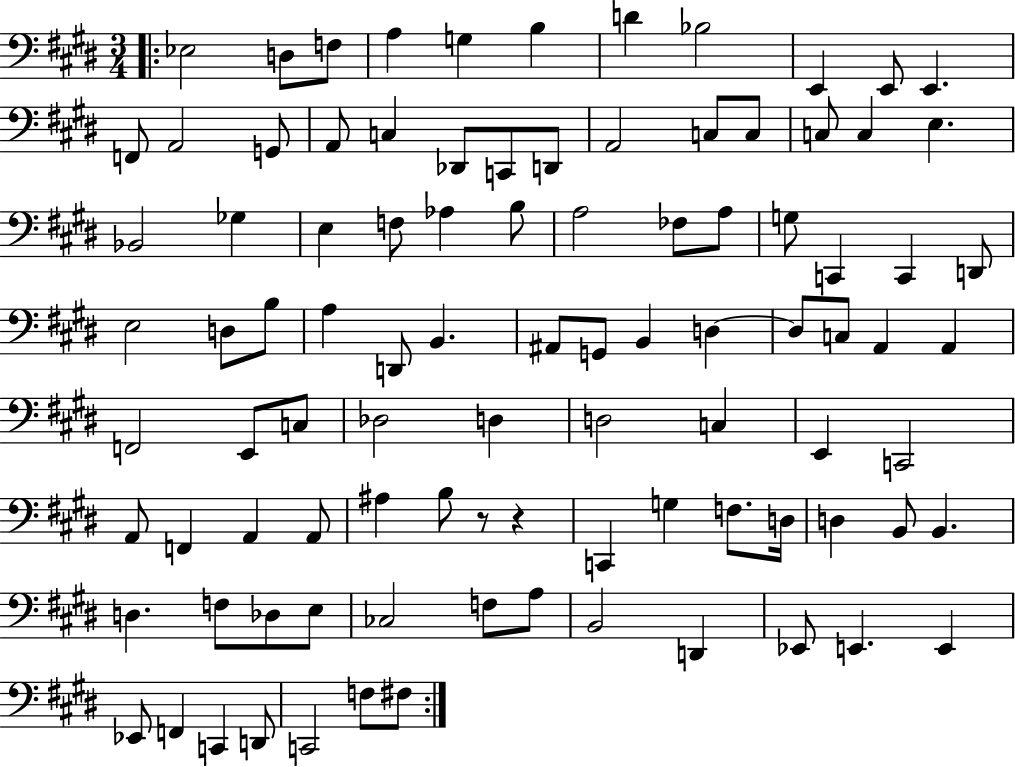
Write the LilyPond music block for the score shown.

{
  \clef bass
  \numericTimeSignature
  \time 3/4
  \key e \major
  \repeat volta 2 { \bar ".|:" ees2 d8 f8 | a4 g4 b4 | d'4 bes2 | e,4 e,8 e,4. | \break f,8 a,2 g,8 | a,8 c4 des,8 c,8 d,8 | a,2 c8 c8 | c8 c4 e4. | \break bes,2 ges4 | e4 f8 aes4 b8 | a2 fes8 a8 | g8 c,4 c,4 d,8 | \break e2 d8 b8 | a4 d,8 b,4. | ais,8 g,8 b,4 d4~ | d8 c8 a,4 a,4 | \break f,2 e,8 c8 | des2 d4 | d2 c4 | e,4 c,2 | \break a,8 f,4 a,4 a,8 | ais4 b8 r8 r4 | c,4 g4 f8. d16 | d4 b,8 b,4. | \break d4. f8 des8 e8 | ces2 f8 a8 | b,2 d,4 | ees,8 e,4. e,4 | \break ees,8 f,4 c,4 d,8 | c,2 f8 fis8 | }
}